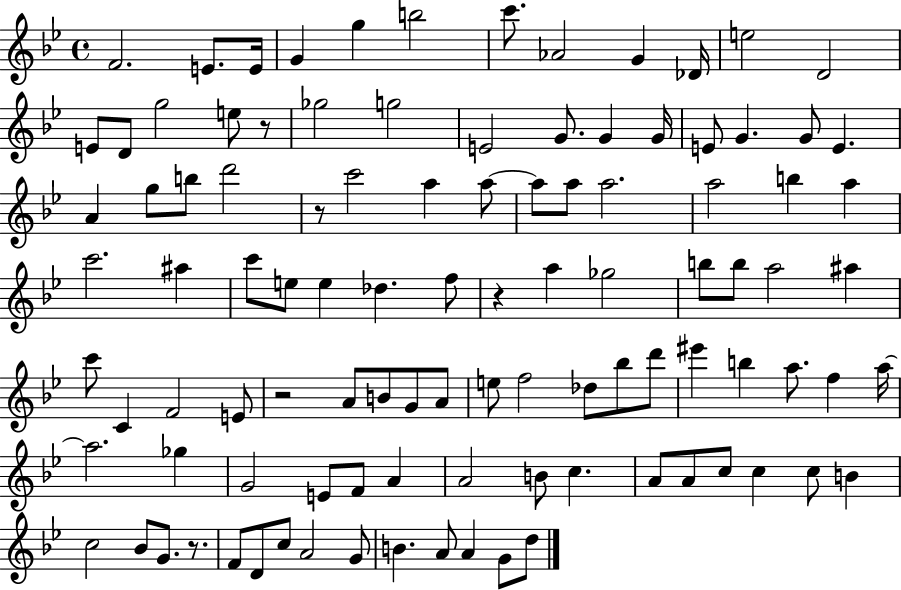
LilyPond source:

{
  \clef treble
  \time 4/4
  \defaultTimeSignature
  \key bes \major
  f'2. e'8. e'16 | g'4 g''4 b''2 | c'''8. aes'2 g'4 des'16 | e''2 d'2 | \break e'8 d'8 g''2 e''8 r8 | ges''2 g''2 | e'2 g'8. g'4 g'16 | e'8 g'4. g'8 e'4. | \break a'4 g''8 b''8 d'''2 | r8 c'''2 a''4 a''8~ | a''8 a''8 a''2. | a''2 b''4 a''4 | \break c'''2. ais''4 | c'''8 e''8 e''4 des''4. f''8 | r4 a''4 ges''2 | b''8 b''8 a''2 ais''4 | \break c'''8 c'4 f'2 e'8 | r2 a'8 b'8 g'8 a'8 | e''8 f''2 des''8 bes''8 d'''8 | eis'''4 b''4 a''8. f''4 a''16~ | \break a''2. ges''4 | g'2 e'8 f'8 a'4 | a'2 b'8 c''4. | a'8 a'8 c''8 c''4 c''8 b'4 | \break c''2 bes'8 g'8. r8. | f'8 d'8 c''8 a'2 g'8 | b'4. a'8 a'4 g'8 d''8 | \bar "|."
}